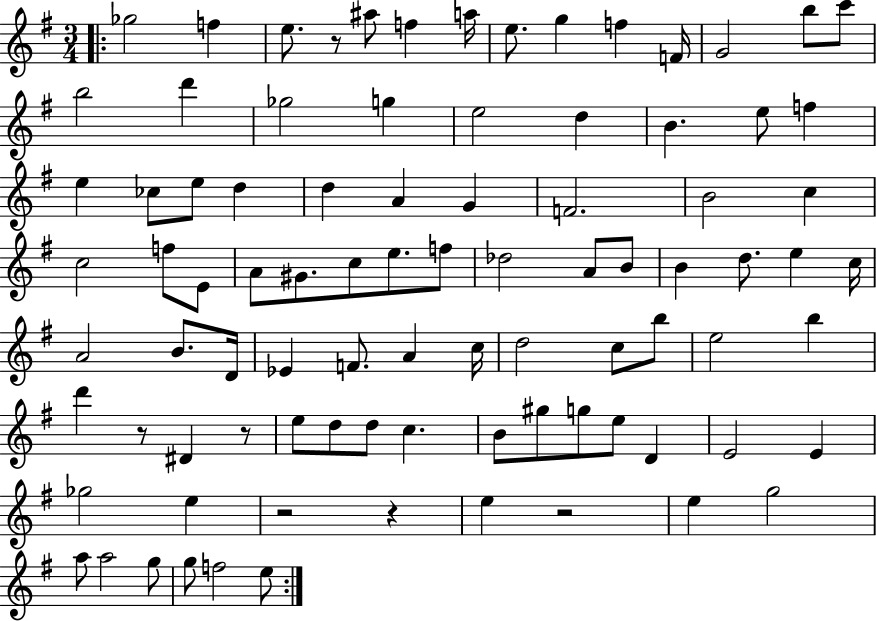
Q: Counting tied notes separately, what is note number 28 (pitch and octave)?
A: A4